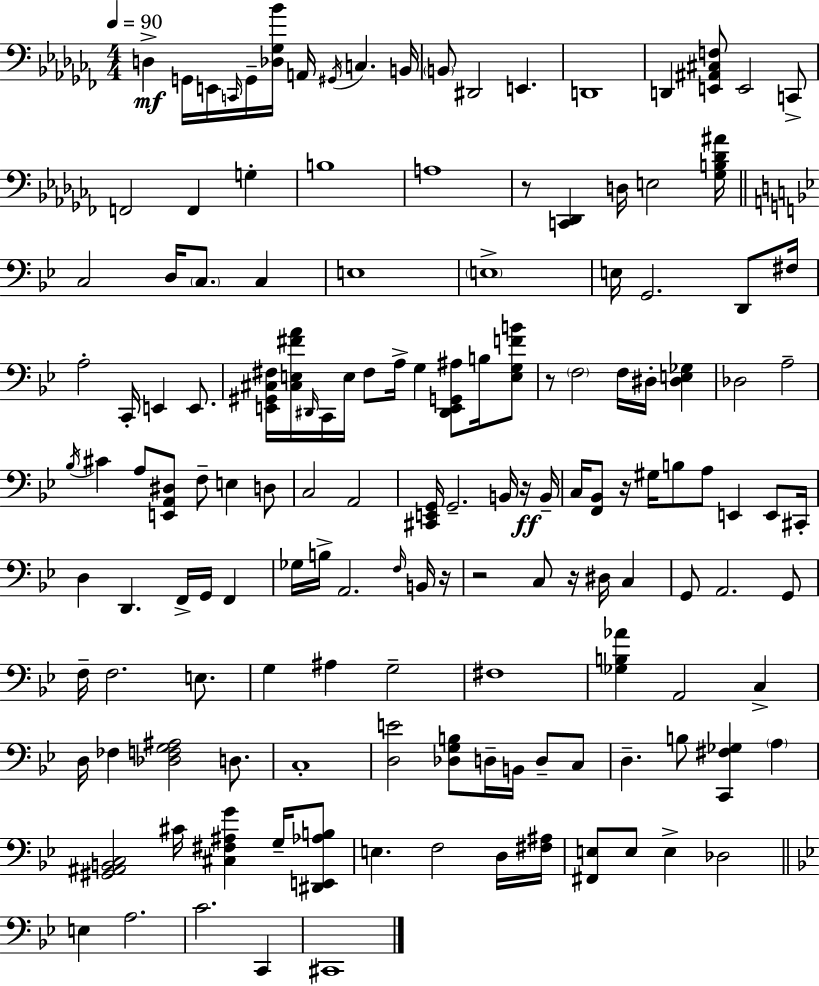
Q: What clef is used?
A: bass